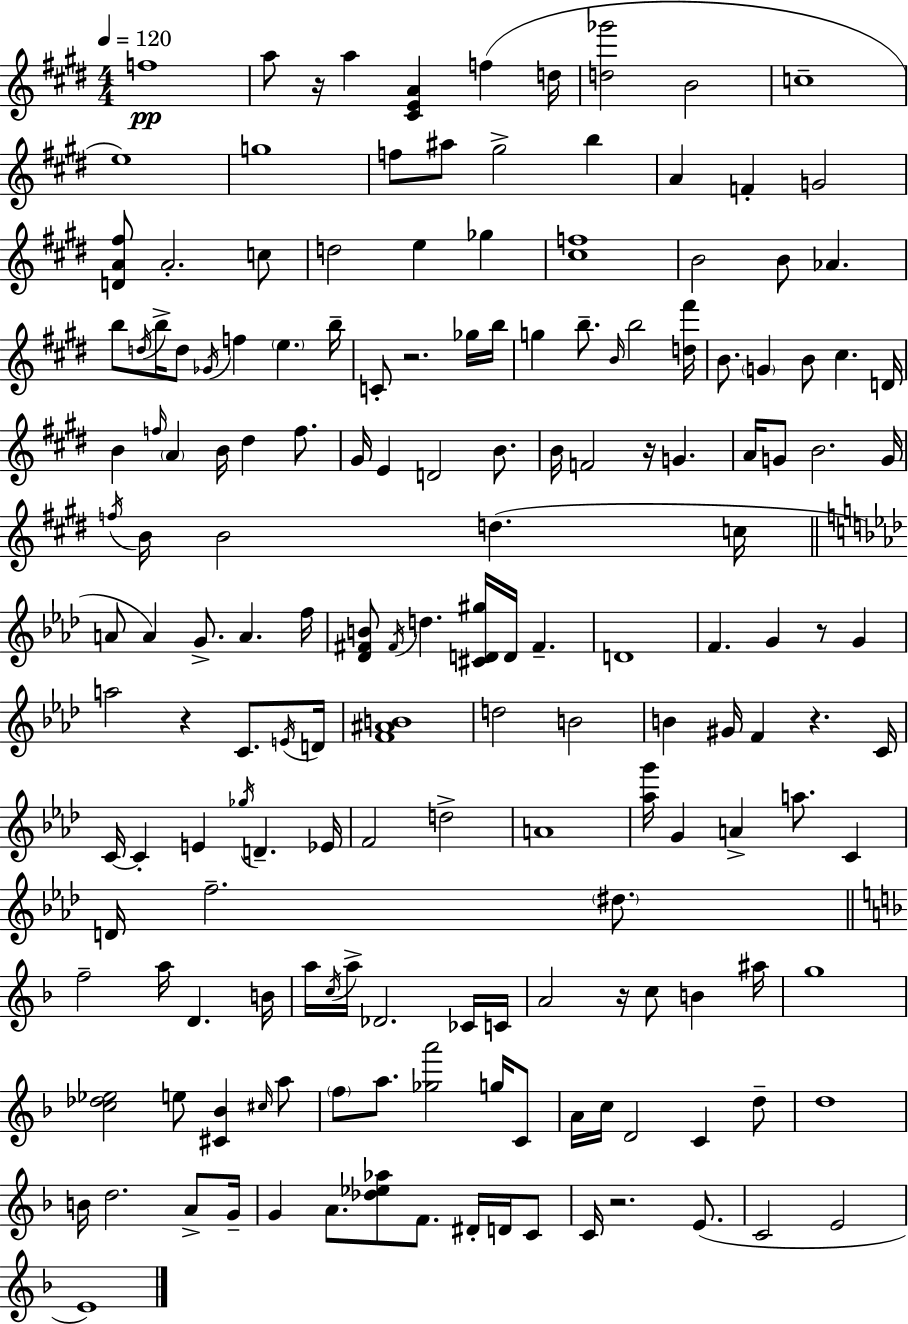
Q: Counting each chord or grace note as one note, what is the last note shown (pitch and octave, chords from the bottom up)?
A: E4